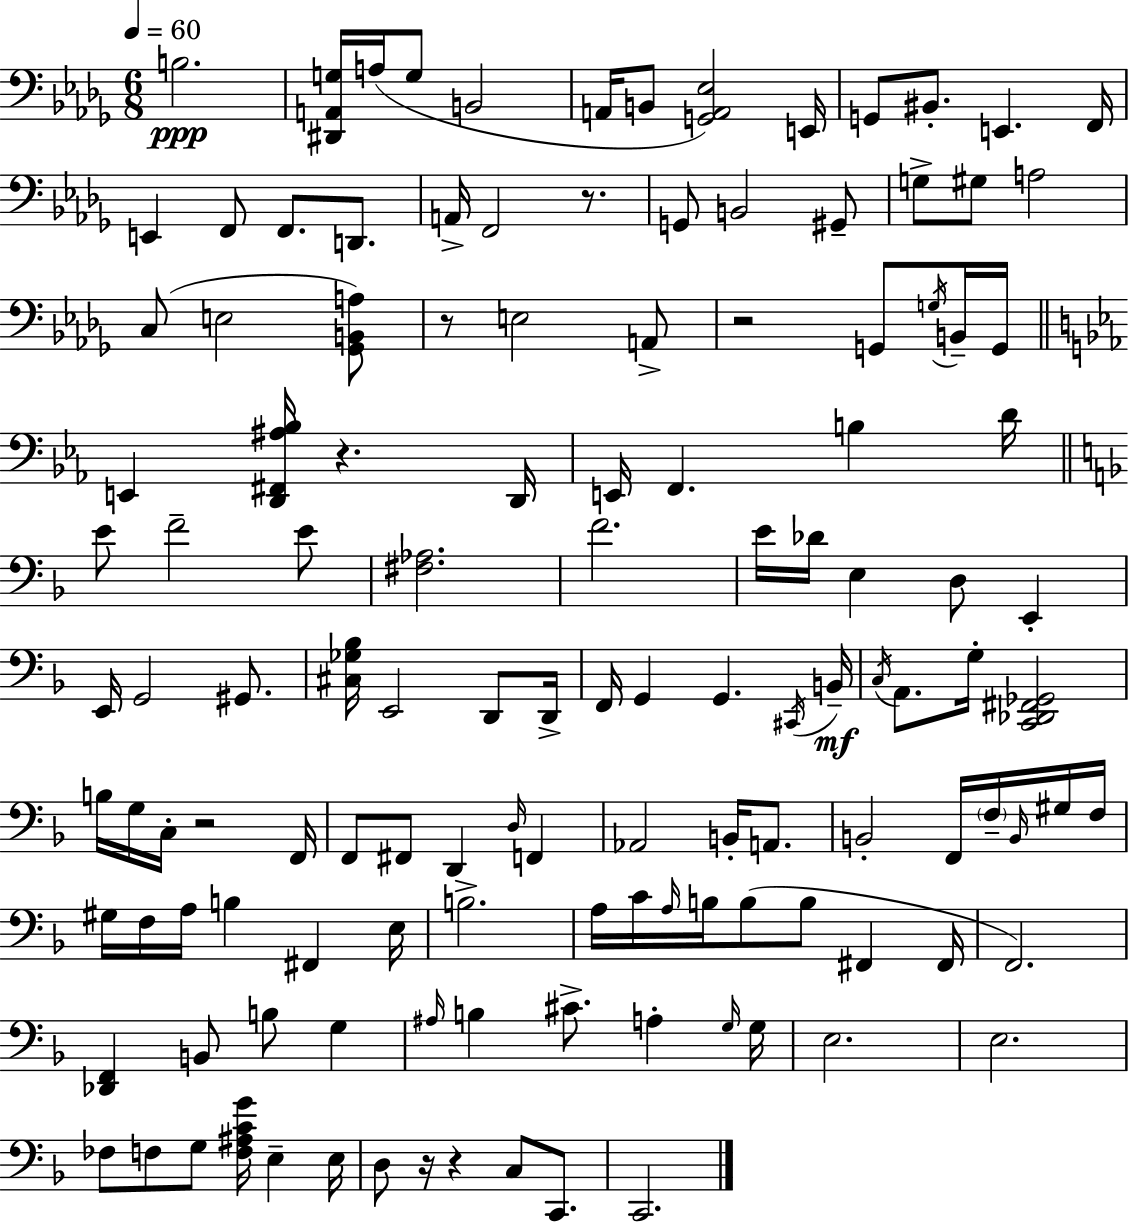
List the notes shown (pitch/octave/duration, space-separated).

B3/h. [D#2,A2,G3]/s A3/s G3/e B2/h A2/s B2/e [G2,A2,Eb3]/h E2/s G2/e B#2/e. E2/q. F2/s E2/q F2/e F2/e. D2/e. A2/s F2/h R/e. G2/e B2/h G#2/e G3/e G#3/e A3/h C3/e E3/h [Gb2,B2,A3]/e R/e E3/h A2/e R/h G2/e {G3/s} B2/s G2/s E2/q [D2,F#2,A#3,Bb3]/s R/q. D2/s E2/s F2/q. B3/q D4/s E4/e F4/h E4/e [F#3,Ab3]/h. F4/h. E4/s Db4/s E3/q D3/e E2/q E2/s G2/h G#2/e. [C#3,Gb3,Bb3]/s E2/h D2/e D2/s F2/s G2/q G2/q. {C#2/s} B2/s {C3/s} A2/e. G3/s [C2,Db2,F#2,Gb2]/h B3/s G3/s C3/s R/h F2/s F2/e F#2/e D2/q {D3/s} F2/q Ab2/h B2/s A2/e. B2/h F2/s F3/s {B2/s} G#3/s F3/s G#3/s F3/s A3/s B3/q F#2/q E3/s B3/h. A3/s C4/s {A3/s} B3/s B3/e B3/e F#2/q F#2/s F2/h. [Db2,F2]/q B2/e B3/e G3/q {A#3/s} B3/q C#4/e. A3/q {G3/s} G3/s E3/h. E3/h. Fb3/e F3/e G3/e [F3,A#3,C4,G4]/s E3/q E3/s D3/e R/s R/q C3/e C2/e. C2/h.